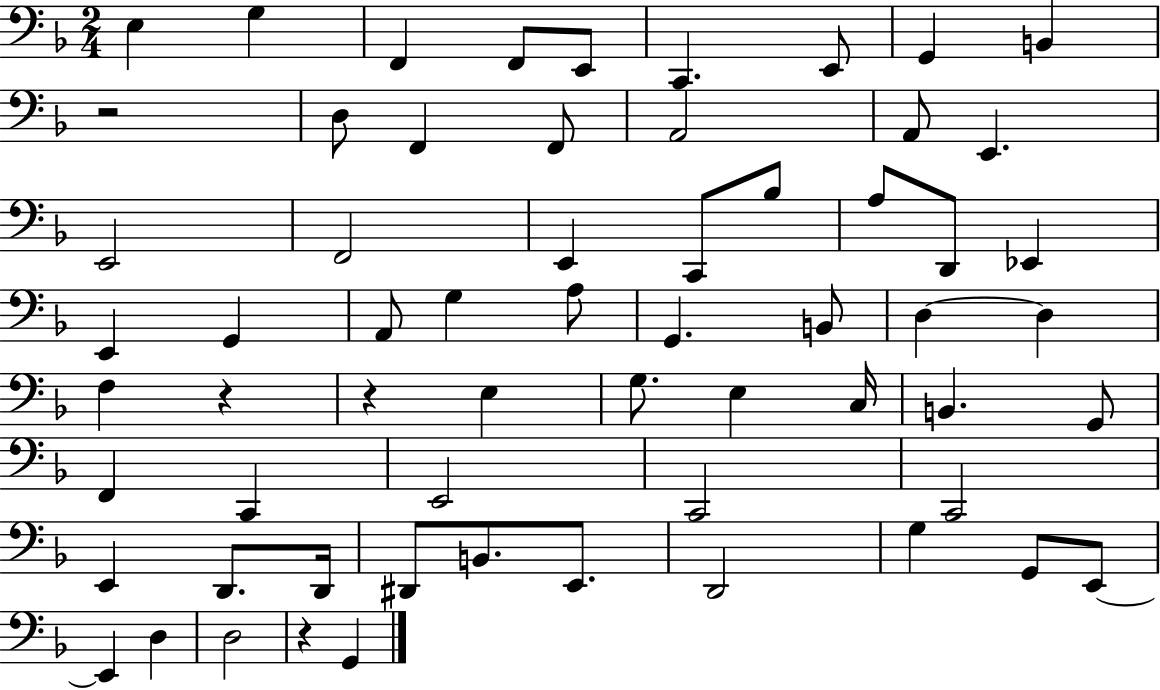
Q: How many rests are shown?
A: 4